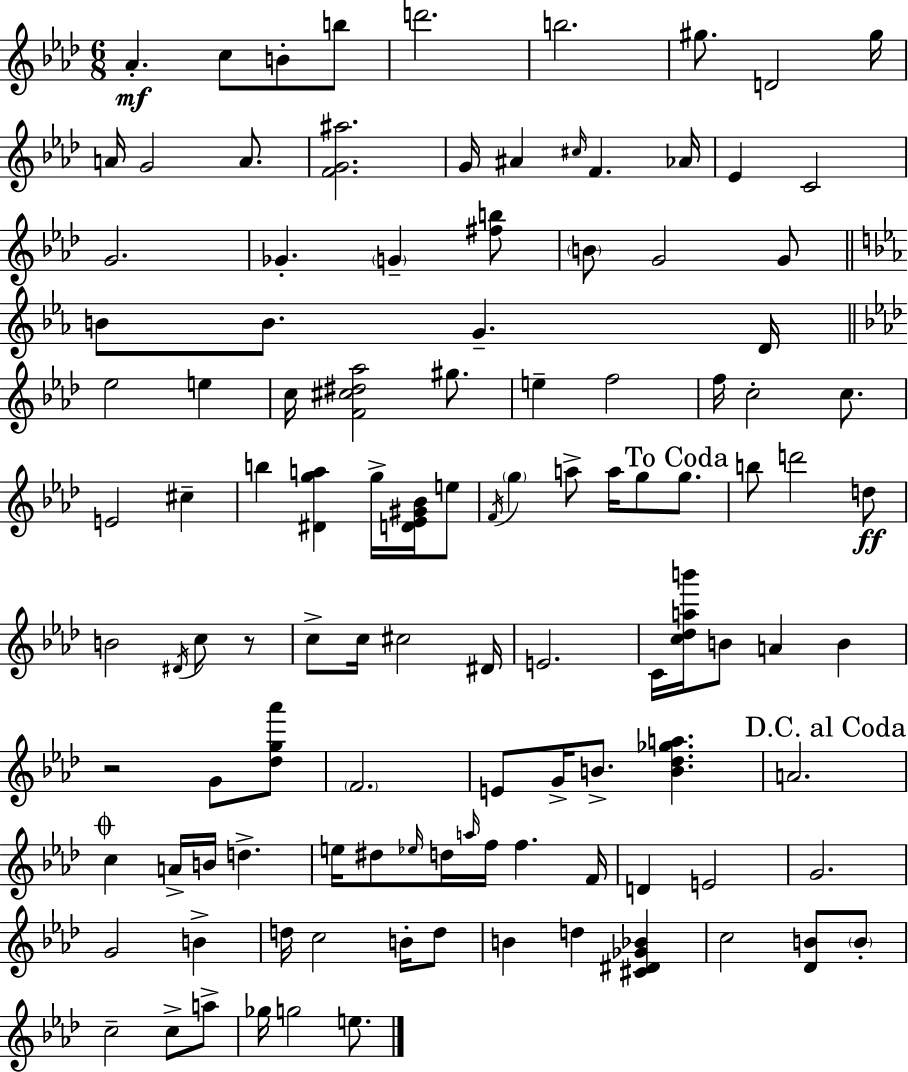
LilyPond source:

{
  \clef treble
  \numericTimeSignature
  \time 6/8
  \key aes \major
  aes'4.-.\mf c''8 b'8-. b''8 | d'''2. | b''2. | gis''8. d'2 gis''16 | \break a'16 g'2 a'8. | <f' g' ais''>2. | g'16 ais'4 \grace { cis''16 } f'4. aes'16 | ees'4 c'2 | \break g'2. | ges'4.-. \parenthesize g'4-- <fis'' b''>8 | \parenthesize b'8 g'2 g'8 | \bar "||" \break \key c \minor b'8 b'8. g'4.-- d'16 | \bar "||" \break \key aes \major ees''2 e''4 | c''16 <f' cis'' dis'' aes''>2 gis''8. | e''4-- f''2 | f''16 c''2-. c''8. | \break e'2 cis''4-- | b''4 <dis' g'' a''>4 g''16-> <d' ees' gis' bes'>16 e''8 | \acciaccatura { f'16 } \parenthesize g''4 a''8-> a''16 g''8 g''8. | \once \override Score.RehearsalMark.break-visibility = #begin-of-line-invisible \once \override Score.RehearsalMark.self-alignment-X = #RIGHT \mark "To Coda" b''8 d'''2 d''8\ff | \break b'2 \acciaccatura { dis'16 } c''8 r8 | c''8-> c''16 cis''2 dis'16 | e'2. | c'16 <c'' des'' a'' b'''>16 b'8 a'4 b'4 | \break r2 g'8 <des'' g'' aes'''>8 | \parenthesize f'2. | e'8 g'16-> b'8.-> <b' des'' ges'' a''>4. | a'2. | \break \once \override Score.RehearsalMark.break-visibility = #begin-of-line-invisible \once \override Score.RehearsalMark.self-alignment-X = #RIGHT \mark "D.C. al Coda" <>^\markup { \musicglyph "scripts.coda" } c''4 a'16-> b'16 d''4.-> | e''16 dis''8 \grace { ees''16 } d''16 \grace { a''16 } f''16 f''4. f'16 | d'4 e'2 | g'2. | \break g'2 b'4-> | d''16 c''2 b'16-. d''8 | b'4 d''4 <cis' dis' ges' bes'>4 | c''2 <des' b'>8 \parenthesize b'8-. | \break c''2-- c''8-> a''8-> | ges''16 g''2 e''8. | \bar "|."
}